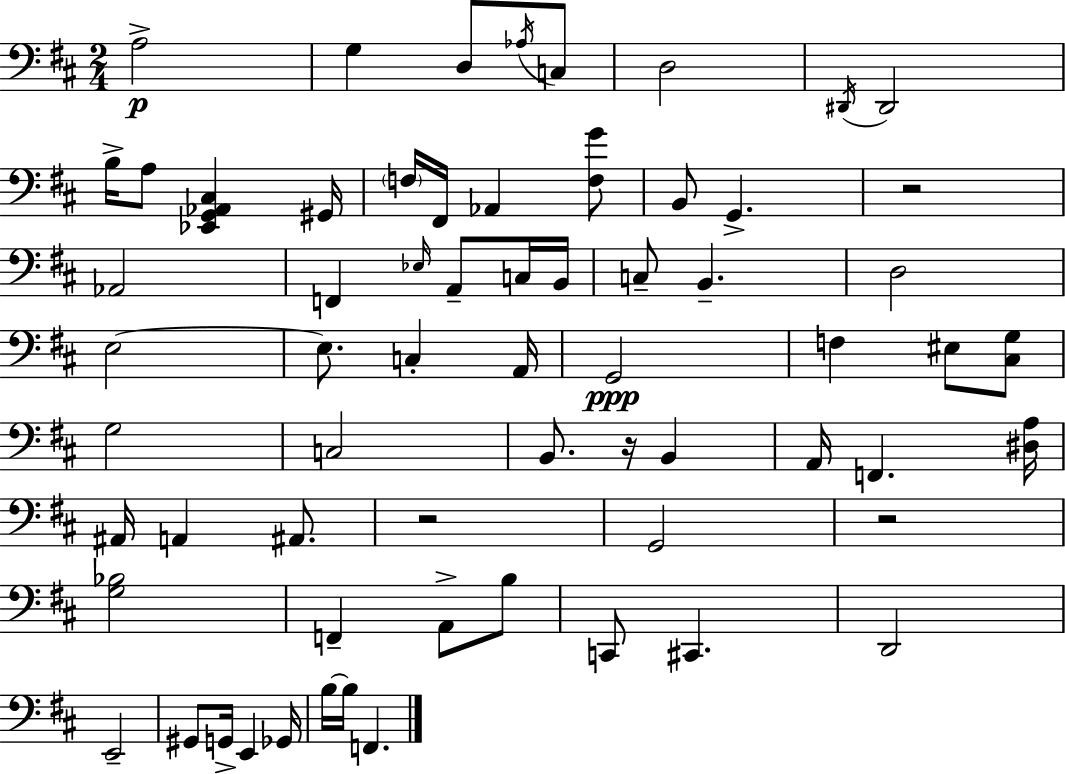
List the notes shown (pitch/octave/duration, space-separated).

A3/h G3/q D3/e {Ab3/s} C3/e D3/h {D#2/s} D#2/h B3/s A3/e [Eb2,G2,Ab2,C#3]/q G#2/s F3/s F#2/s Ab2/q [F3,G4]/e B2/e G2/q. R/h Ab2/h F2/q {Eb3/s} A2/e C3/s B2/s C3/e B2/q. D3/h E3/h E3/e. C3/q A2/s G2/h F3/q E#3/e [C#3,G3]/e G3/h C3/h B2/e. R/s B2/q A2/s F2/q. [D#3,A3]/s A#2/s A2/q A#2/e. R/h G2/h R/h [G3,Bb3]/h F2/q A2/e B3/e C2/e C#2/q. D2/h E2/h G#2/e G2/s E2/q Gb2/s B3/s B3/s F2/q.